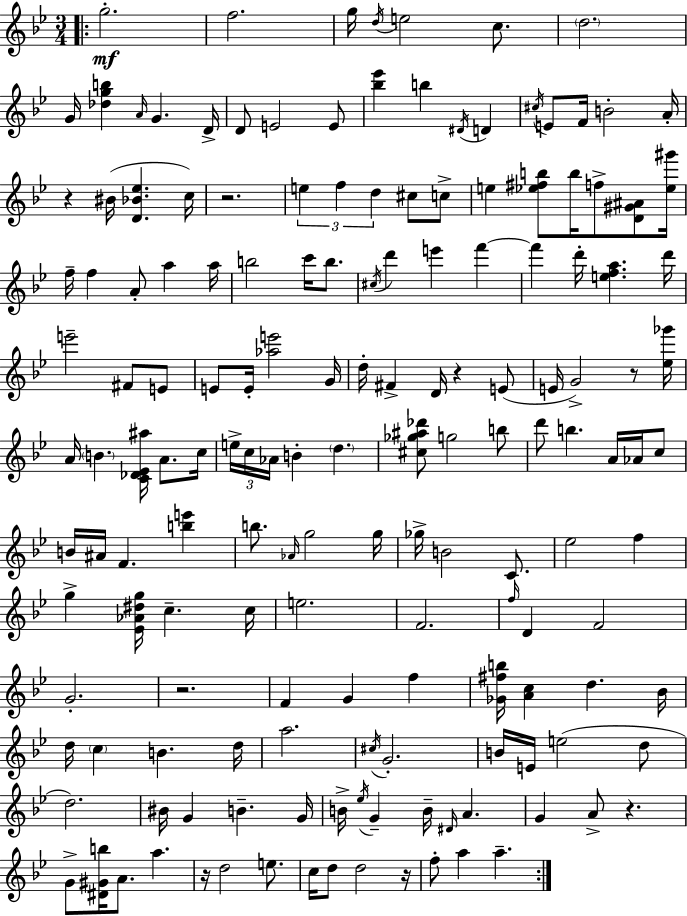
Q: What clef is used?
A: treble